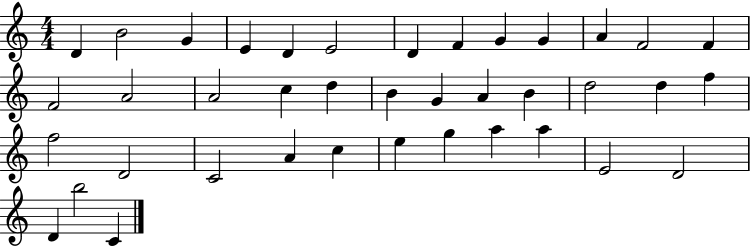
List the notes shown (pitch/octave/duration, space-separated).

D4/q B4/h G4/q E4/q D4/q E4/h D4/q F4/q G4/q G4/q A4/q F4/h F4/q F4/h A4/h A4/h C5/q D5/q B4/q G4/q A4/q B4/q D5/h D5/q F5/q F5/h D4/h C4/h A4/q C5/q E5/q G5/q A5/q A5/q E4/h D4/h D4/q B5/h C4/q